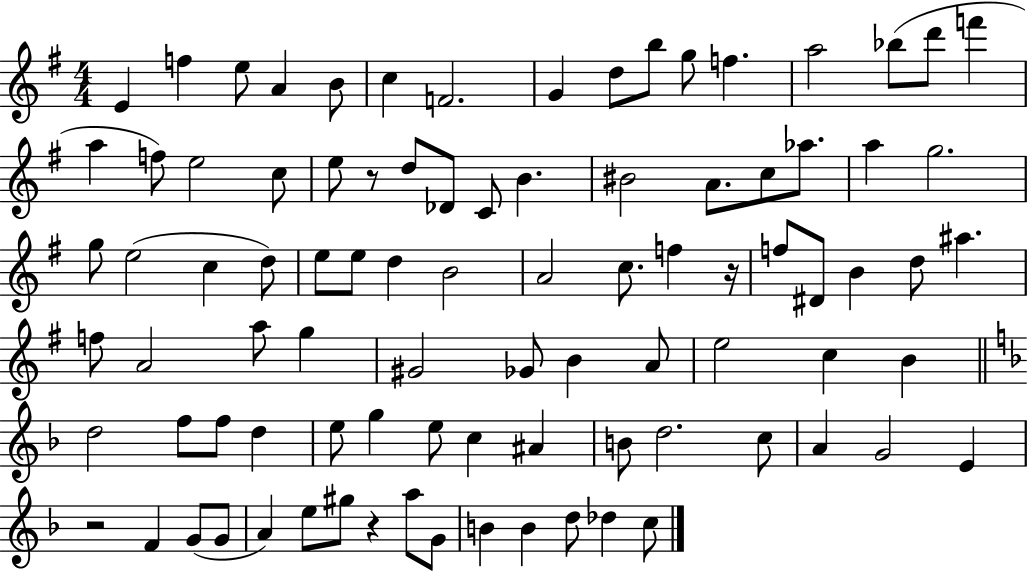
X:1
T:
M:4/4
L:1/8
K:G
E2 =f2 e A2 B | c2 =F6 | G2 d b g =f3 | a4 (_b d' =f'2 |
a2 =f) e4 c | e z d _D C B3 | ^B4 A3/2 c _a3/2 | a2 g6 |
g (e4 c2 d) | e e d2 B4 | A4 c3/2 =f2 z/2 | =f ^D B2 =d ^a3 |
=f A4 a g2 | ^G4 _G B2 A | e4 c2 B2 ||
K:F
d4 f f d2 | e g2 e c2 ^A2 | =B d6 c | A2 G4 E2 |
z4 F2 (G G | A2) e ^g z2 a =G | =B2 =B2 d _d2 c |]